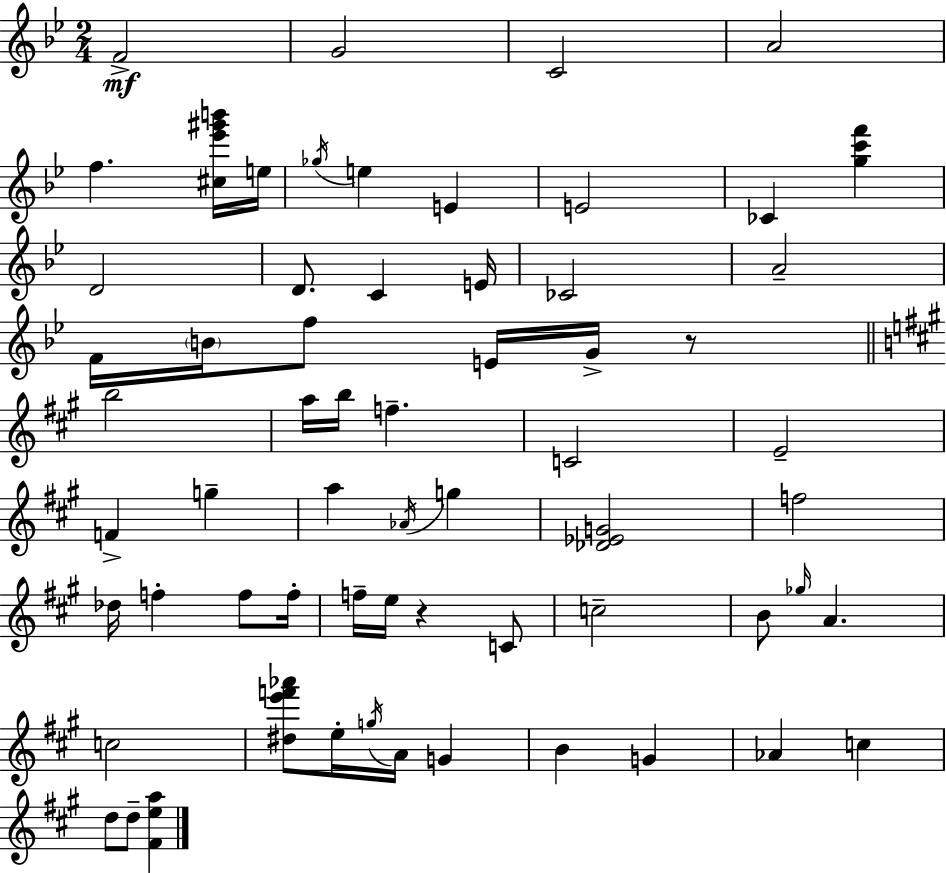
{
  \clef treble
  \numericTimeSignature
  \time 2/4
  \key g \minor
  f'2->\mf | g'2 | c'2 | a'2 | \break f''4. <cis'' ees''' gis''' b'''>16 e''16 | \acciaccatura { ges''16 } e''4 e'4 | e'2 | ces'4 <g'' c''' f'''>4 | \break d'2 | d'8. c'4 e'16 | ces'2 | a'2-- | \break f'16 \parenthesize b'16 f''8 e'16 g'16-> r8 | \bar "||" \break \key a \major b''2 | a''16 b''16 f''4.-- | c'2 | e'2-- | \break f'4-> g''4-- | a''4 \acciaccatura { aes'16 } g''4 | <des' ees' g'>2 | f''2 | \break des''16 f''4-. f''8 f''16-. | f''16-- e''16 r4 c'8 | c''2-- | b'8 \grace { ges''16 } a'4. | \break c''2 | <dis'' e''' f''' aes'''>8 e''16-. \acciaccatura { g''16 } a'16 g'4 | b'4 g'4 | aes'4 c''4 | \break d''8 d''8-- <fis' e'' a''>4 | \bar "|."
}